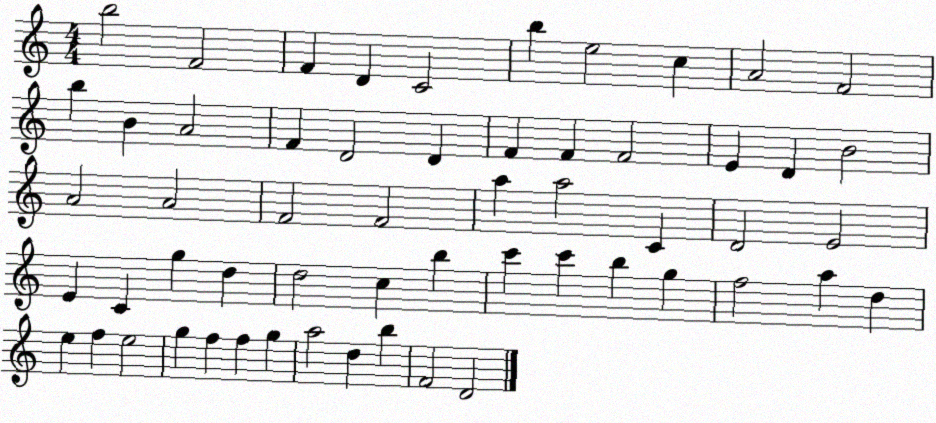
X:1
T:
M:4/4
L:1/8
K:C
b4 F4 | F2 D2 C4 | b2 e4 c2 | A4 F4 |
b2 B2 A4 | F2 D4 D2 | F2 F2 F4 | E2 D2 B4 |
A4 A4 | F4 F4 | a2 a4 C2 | D4 E4 |
E2 C2 g2 d2 | d4 c2 b2 | c'2 c'2 b2 g2 | f4 a2 d2 |
e2 f2 e4 | g2 f2 f2 g2 | a4 d2 b2 | F4 D4 |]